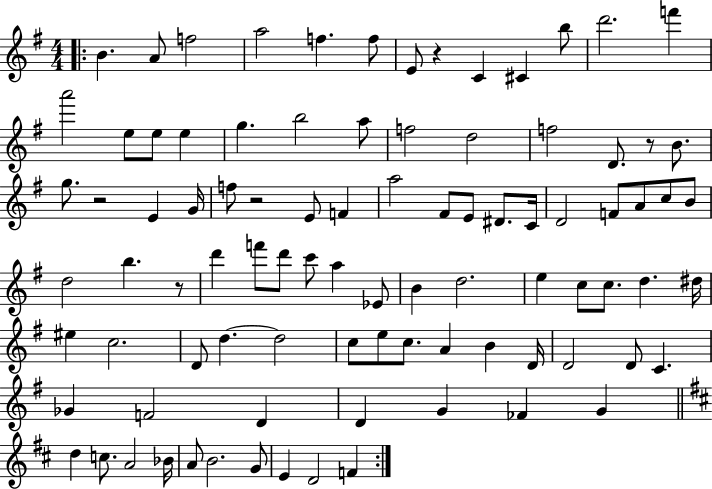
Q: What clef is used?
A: treble